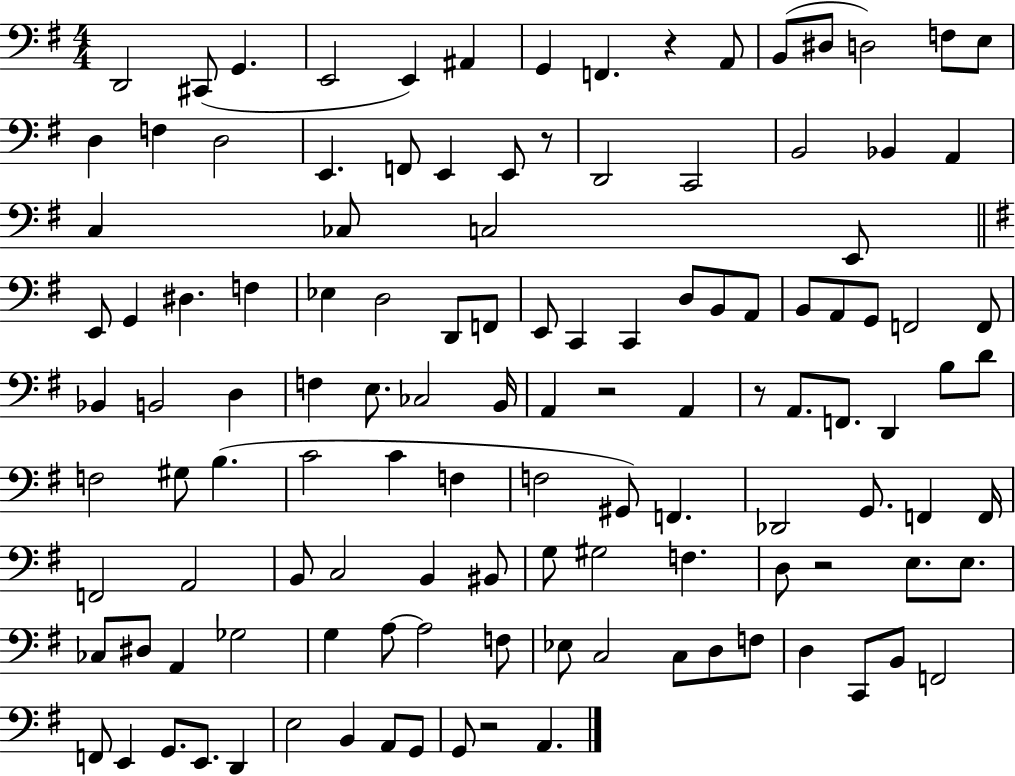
D2/h C#2/e G2/q. E2/h E2/q A#2/q G2/q F2/q. R/q A2/e B2/e D#3/e D3/h F3/e E3/e D3/q F3/q D3/h E2/q. F2/e E2/q E2/e R/e D2/h C2/h B2/h Bb2/q A2/q C3/q Cb3/e C3/h E2/e E2/e G2/q D#3/q. F3/q Eb3/q D3/h D2/e F2/e E2/e C2/q C2/q D3/e B2/e A2/e B2/e A2/e G2/e F2/h F2/e Bb2/q B2/h D3/q F3/q E3/e. Cb3/h B2/s A2/q R/h A2/q R/e A2/e. F2/e. D2/q B3/e D4/e F3/h G#3/e B3/q. C4/h C4/q F3/q F3/h G#2/e F2/q. Db2/h G2/e. F2/q F2/s F2/h A2/h B2/e C3/h B2/q B#2/e G3/e G#3/h F3/q. D3/e R/h E3/e. E3/e. Cb3/e D#3/e A2/q Gb3/h G3/q A3/e A3/h F3/e Eb3/e C3/h C3/e D3/e F3/e D3/q C2/e B2/e F2/h F2/e E2/q G2/e. E2/e. D2/q E3/h B2/q A2/e G2/e G2/e R/h A2/q.